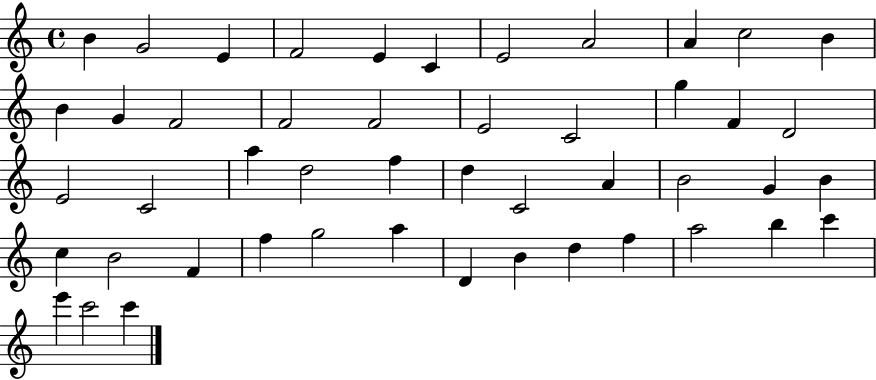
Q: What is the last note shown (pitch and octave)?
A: C6